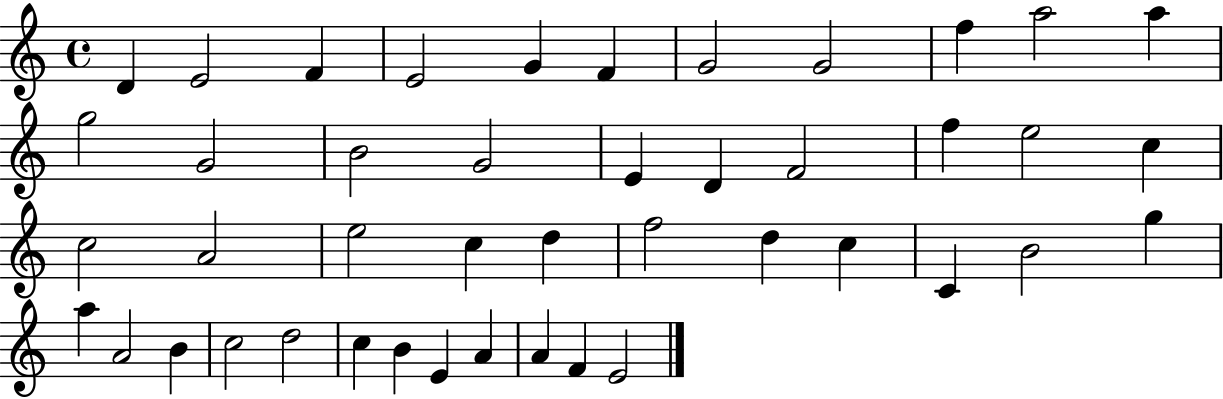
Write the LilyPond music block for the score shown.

{
  \clef treble
  \time 4/4
  \defaultTimeSignature
  \key c \major
  d'4 e'2 f'4 | e'2 g'4 f'4 | g'2 g'2 | f''4 a''2 a''4 | \break g''2 g'2 | b'2 g'2 | e'4 d'4 f'2 | f''4 e''2 c''4 | \break c''2 a'2 | e''2 c''4 d''4 | f''2 d''4 c''4 | c'4 b'2 g''4 | \break a''4 a'2 b'4 | c''2 d''2 | c''4 b'4 e'4 a'4 | a'4 f'4 e'2 | \break \bar "|."
}